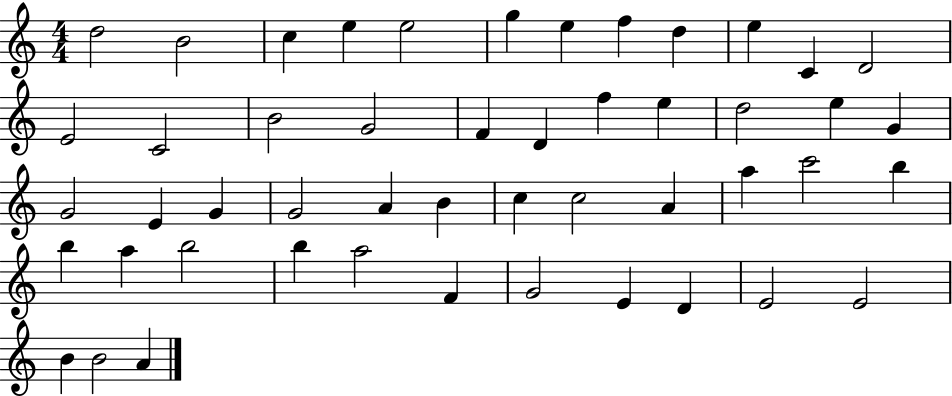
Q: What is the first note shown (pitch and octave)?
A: D5